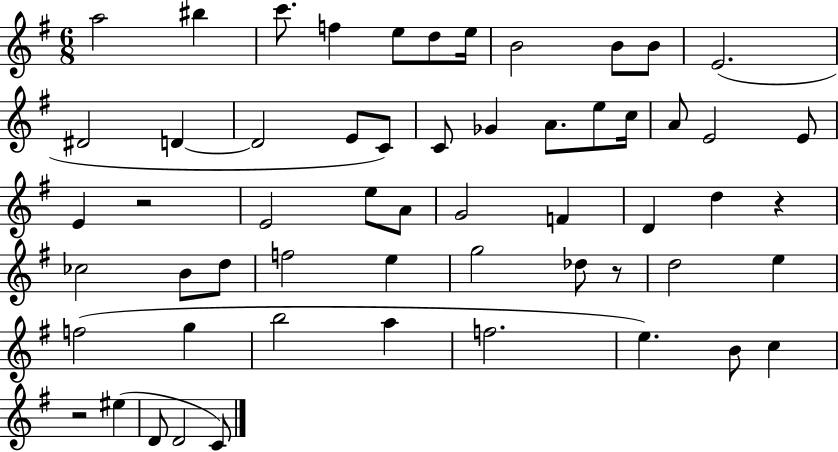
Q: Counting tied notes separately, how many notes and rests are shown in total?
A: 57